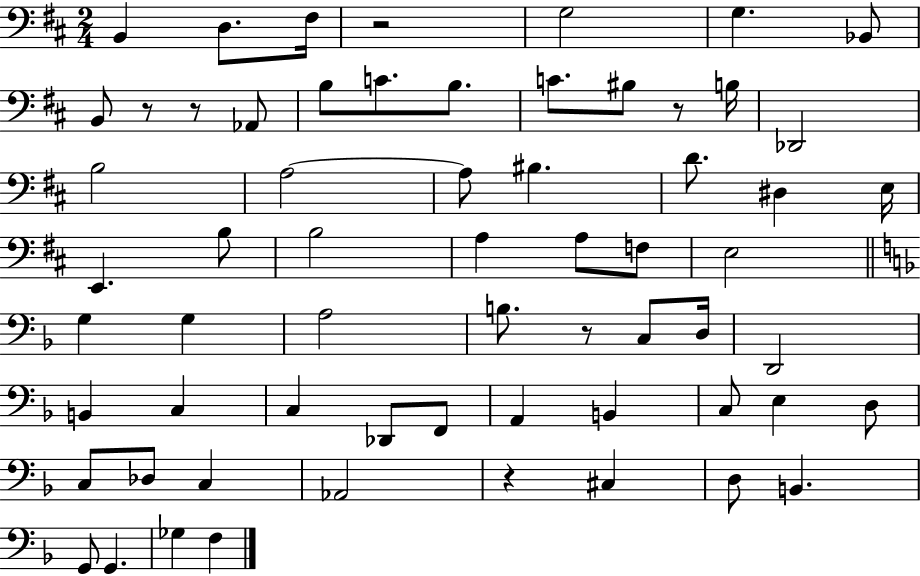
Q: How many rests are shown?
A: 6